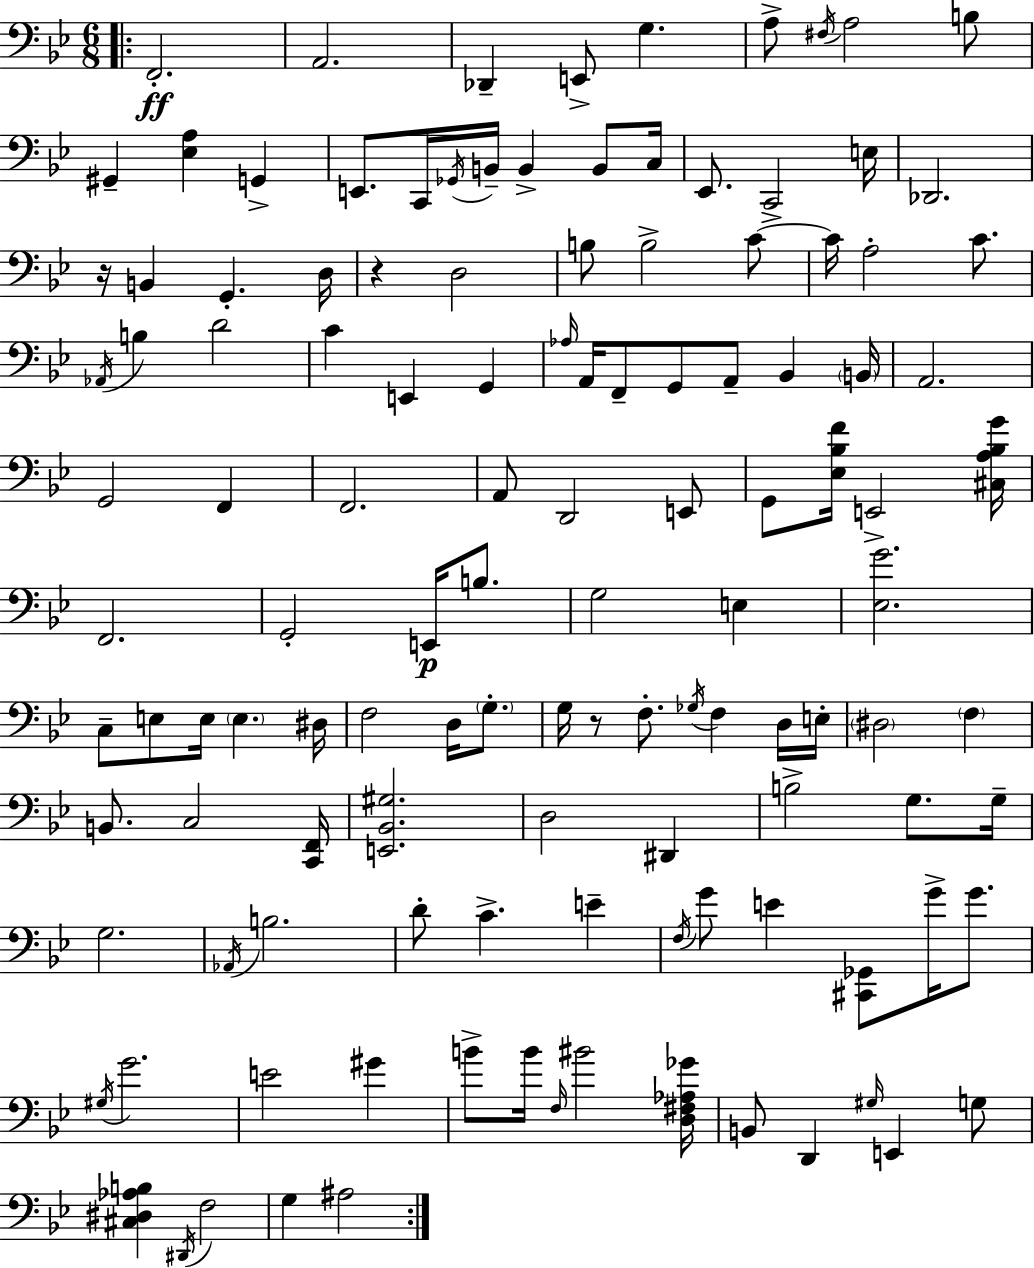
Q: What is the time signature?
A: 6/8